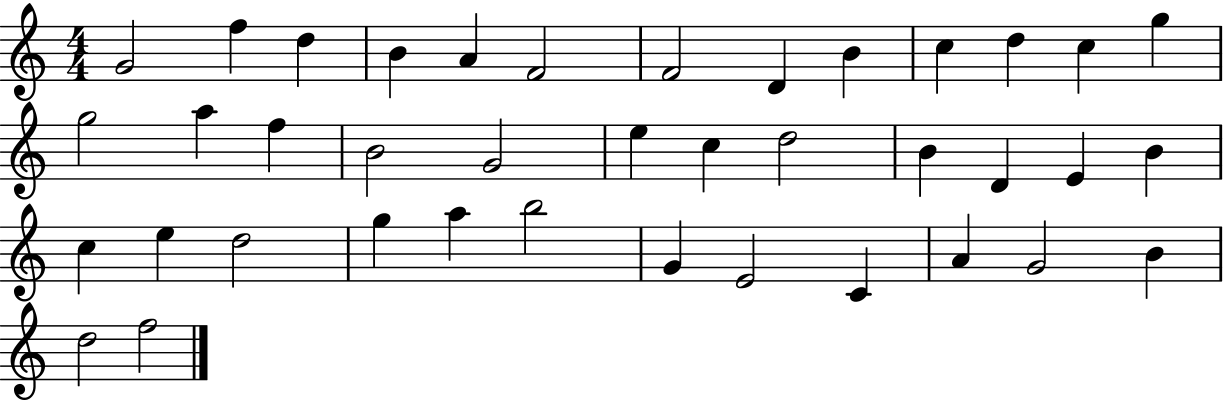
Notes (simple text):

G4/h F5/q D5/q B4/q A4/q F4/h F4/h D4/q B4/q C5/q D5/q C5/q G5/q G5/h A5/q F5/q B4/h G4/h E5/q C5/q D5/h B4/q D4/q E4/q B4/q C5/q E5/q D5/h G5/q A5/q B5/h G4/q E4/h C4/q A4/q G4/h B4/q D5/h F5/h